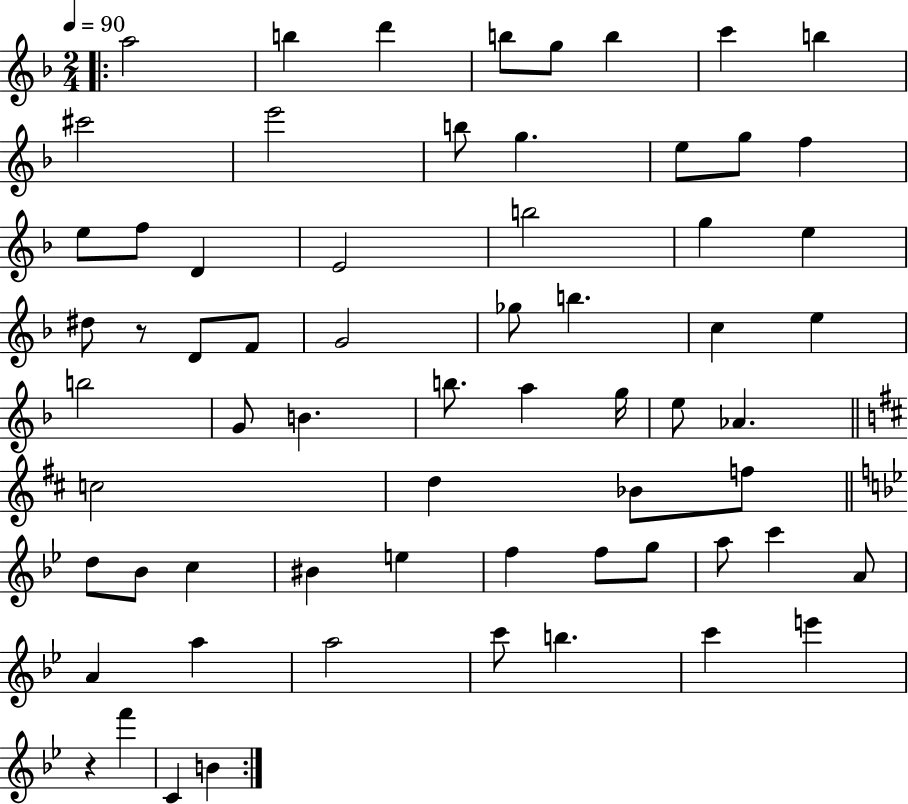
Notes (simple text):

A5/h B5/q D6/q B5/e G5/e B5/q C6/q B5/q C#6/h E6/h B5/e G5/q. E5/e G5/e F5/q E5/e F5/e D4/q E4/h B5/h G5/q E5/q D#5/e R/e D4/e F4/e G4/h Gb5/e B5/q. C5/q E5/q B5/h G4/e B4/q. B5/e. A5/q G5/s E5/e Ab4/q. C5/h D5/q Bb4/e F5/e D5/e Bb4/e C5/q B#4/q E5/q F5/q F5/e G5/e A5/e C6/q A4/e A4/q A5/q A5/h C6/e B5/q. C6/q E6/q R/q F6/q C4/q B4/q